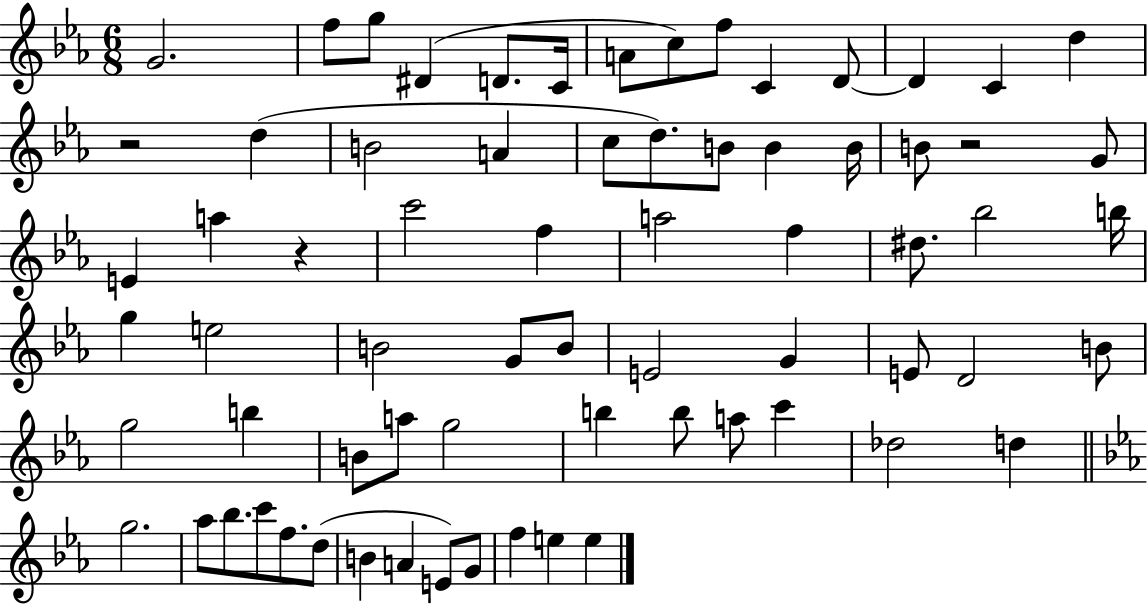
G4/h. F5/e G5/e D#4/q D4/e. C4/s A4/e C5/e F5/e C4/q D4/e D4/q C4/q D5/q R/h D5/q B4/h A4/q C5/e D5/e. B4/e B4/q B4/s B4/e R/h G4/e E4/q A5/q R/q C6/h F5/q A5/h F5/q D#5/e. Bb5/h B5/s G5/q E5/h B4/h G4/e B4/e E4/h G4/q E4/e D4/h B4/e G5/h B5/q B4/e A5/e G5/h B5/q B5/e A5/e C6/q Db5/h D5/q G5/h. Ab5/e Bb5/e. C6/e F5/e. D5/e B4/q A4/q E4/e G4/e F5/q E5/q E5/q